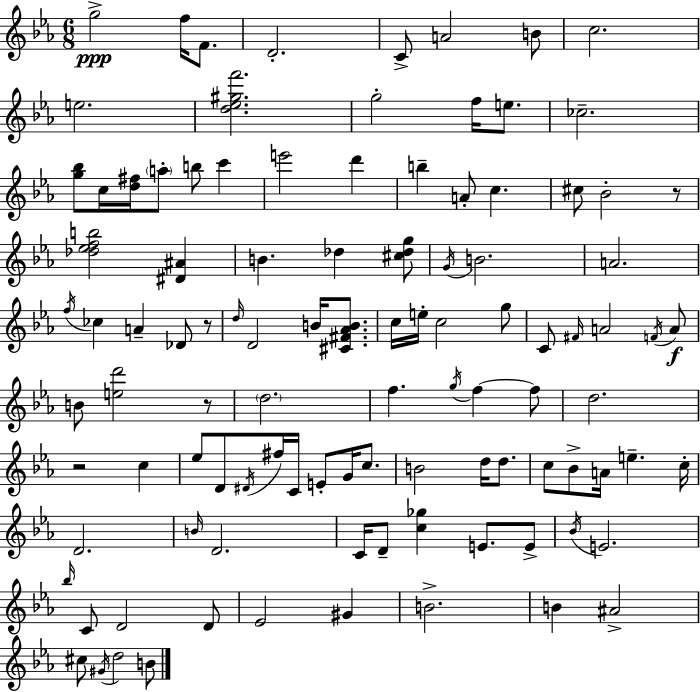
X:1
T:
M:6/8
L:1/8
K:Eb
!ppp!!accent!g4 f/2 F3/2 | .D6 | !accent!C =A4 =B | c6 |
=e6 | [de^gf']6 | .g4 f/2 =e3/2 | !tenuto!_c6 |
[gb] c/2 [d^f]/2 .=a =b c'2 | =e'4 d'2 | !tenuto!=b2 .=A c3 | ^c .B4 z |
[_def=b]4 [^D^A]2 | =B3 _d2 [^c_dg] | {/G/2} =B6 | =A6 |
{/f/2} _c2 !tenuto!=A2 _D z | {d/2} D4 =B/2 [^C^FA=B]3/2 | c/2 .=e/2 c4 g | C {^F/2} =A4 {/=F/2} !f!=A |
=B [=ed']4 z | d6 | f3 {/g/2} f2- f | d6 |
z4 c2 | e D {/^D/2} ^f/2 C/2 .=E G/2 c3/2 | =B4 d/2 d3/2 | c !accent!B =A/2 !tenuto!=e3 .c/2 |
D6 | {=B/2} D6 | C/2 !tenuto!D [c_g]2 =E3/2 !accent!=E | {/B/2} =E6 |
{b/2} C D4 D | E4 ^G2 | !accent!=B6 | =B2 !accent!^A4 |
^c {/^G/2} d4 =B |]